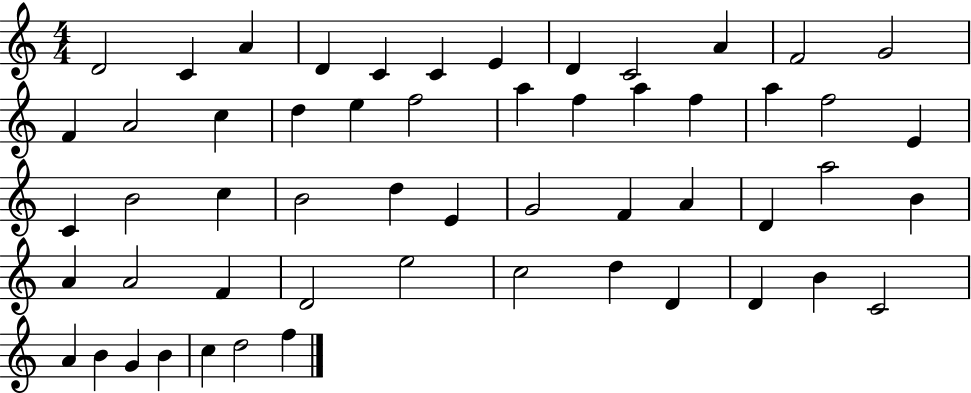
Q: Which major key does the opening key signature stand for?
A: C major